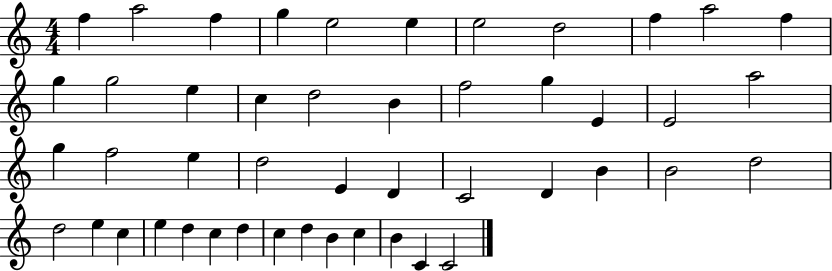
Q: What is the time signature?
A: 4/4